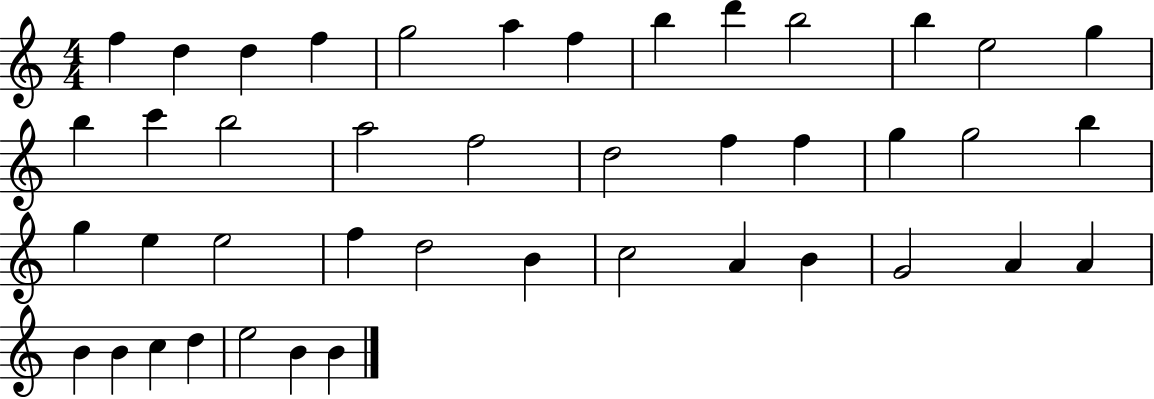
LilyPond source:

{
  \clef treble
  \numericTimeSignature
  \time 4/4
  \key c \major
  f''4 d''4 d''4 f''4 | g''2 a''4 f''4 | b''4 d'''4 b''2 | b''4 e''2 g''4 | \break b''4 c'''4 b''2 | a''2 f''2 | d''2 f''4 f''4 | g''4 g''2 b''4 | \break g''4 e''4 e''2 | f''4 d''2 b'4 | c''2 a'4 b'4 | g'2 a'4 a'4 | \break b'4 b'4 c''4 d''4 | e''2 b'4 b'4 | \bar "|."
}